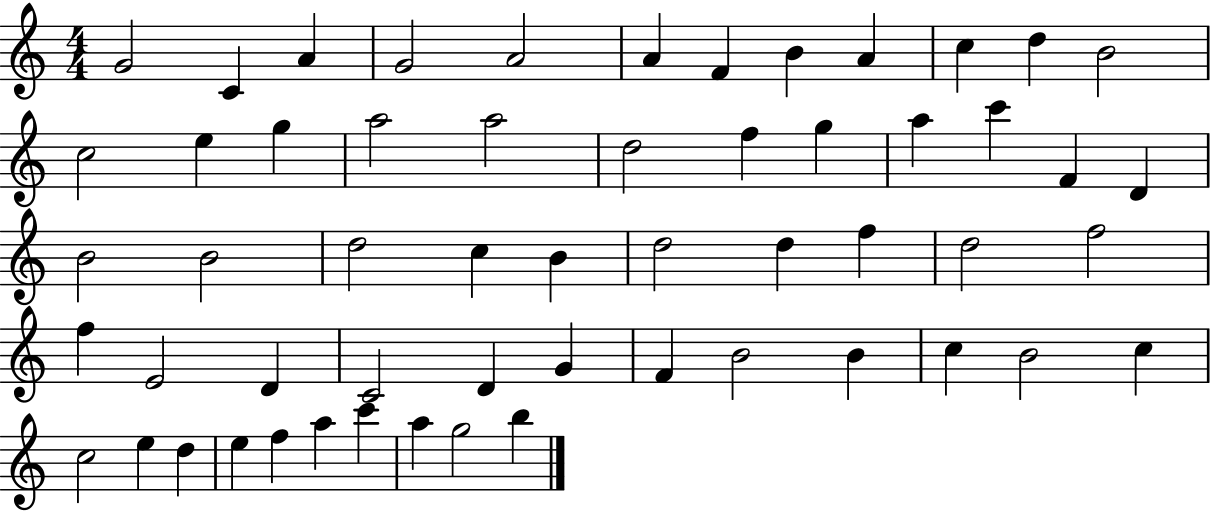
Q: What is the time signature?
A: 4/4